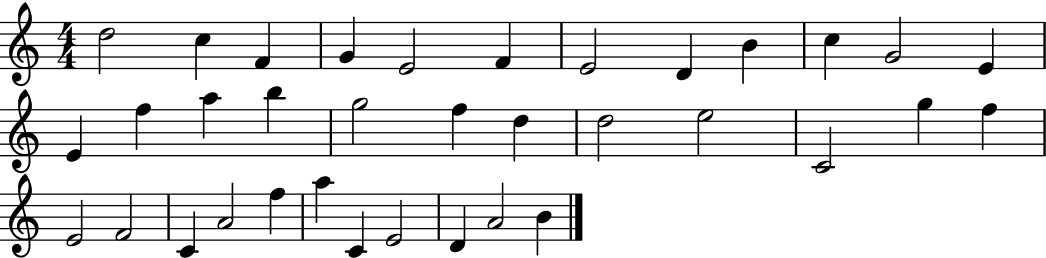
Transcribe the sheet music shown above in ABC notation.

X:1
T:
M:4/4
L:1/8
K:C
d4 c2 F2 | G2 E4 F2 | E4 D2 B2 | c2 G4 E2 |
E2 f2 a2 b2 | g4 f2 d2 | d4 e4 | C4 g2 f2 |
E4 F4 | C2 A4 f2 | a2 C2 E4 | D2 A4 B2 |]